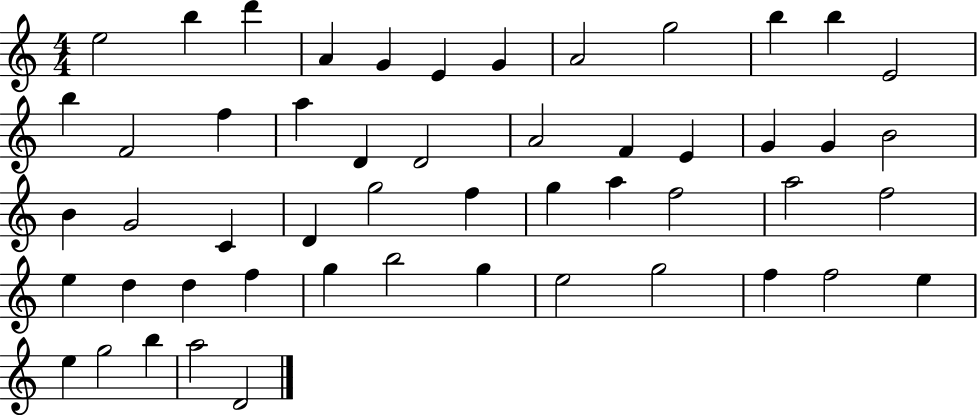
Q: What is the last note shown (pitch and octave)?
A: D4